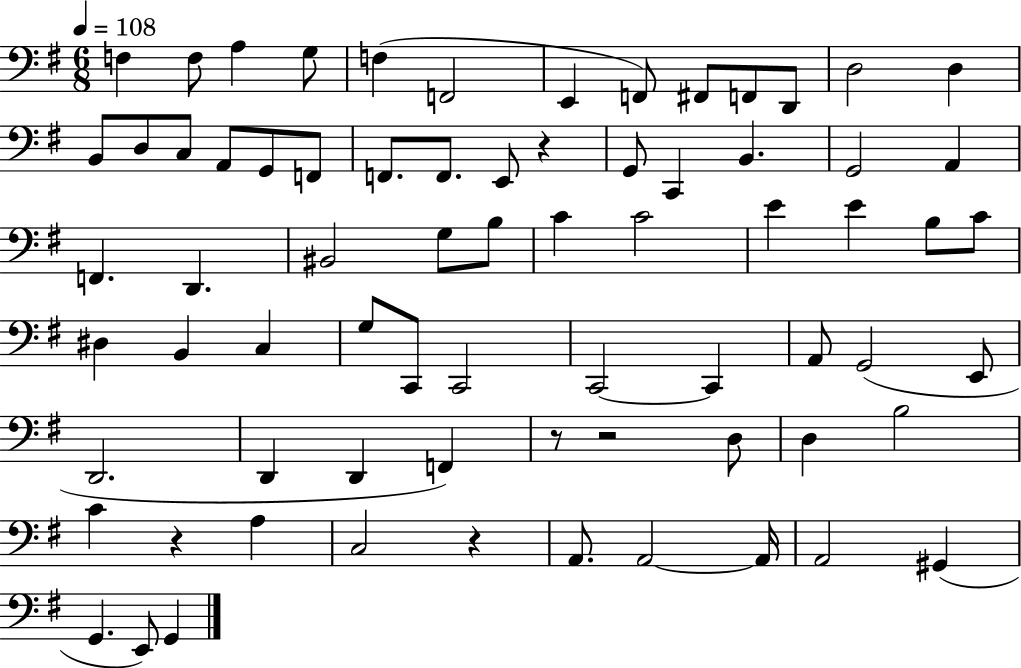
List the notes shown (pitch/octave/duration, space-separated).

F3/q F3/e A3/q G3/e F3/q F2/h E2/q F2/e F#2/e F2/e D2/e D3/h D3/q B2/e D3/e C3/e A2/e G2/e F2/e F2/e. F2/e. E2/e R/q G2/e C2/q B2/q. G2/h A2/q F2/q. D2/q. B#2/h G3/e B3/e C4/q C4/h E4/q E4/q B3/e C4/e D#3/q B2/q C3/q G3/e C2/e C2/h C2/h C2/q A2/e G2/h E2/e D2/h. D2/q D2/q F2/q R/e R/h D3/e D3/q B3/h C4/q R/q A3/q C3/h R/q A2/e. A2/h A2/s A2/h G#2/q G2/q. E2/e G2/q